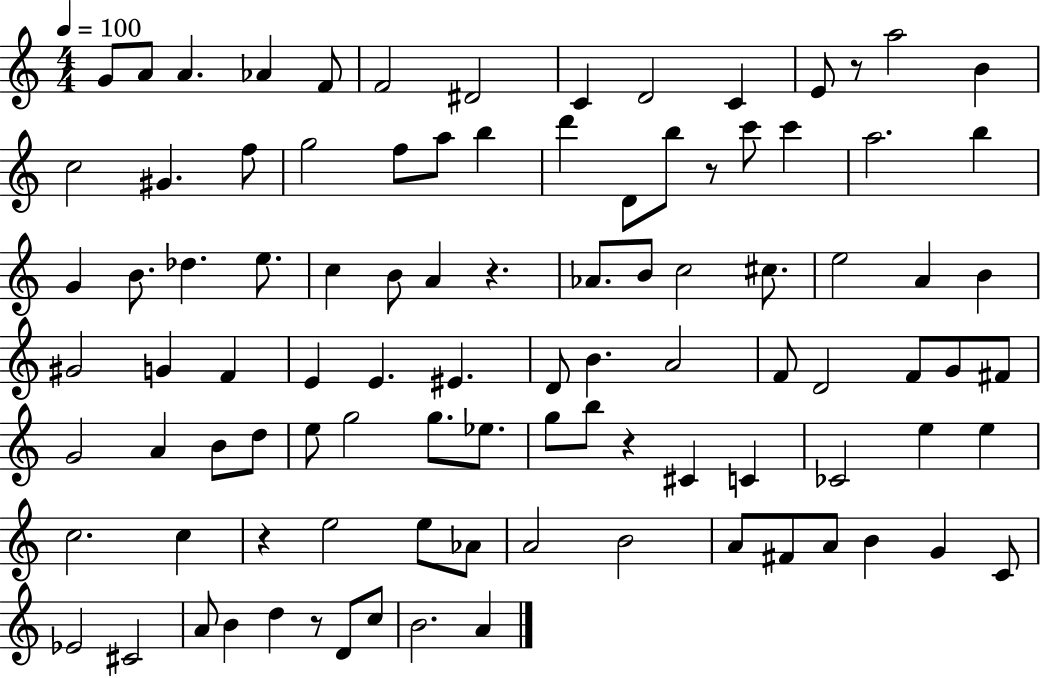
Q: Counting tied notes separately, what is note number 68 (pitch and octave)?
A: Cb4